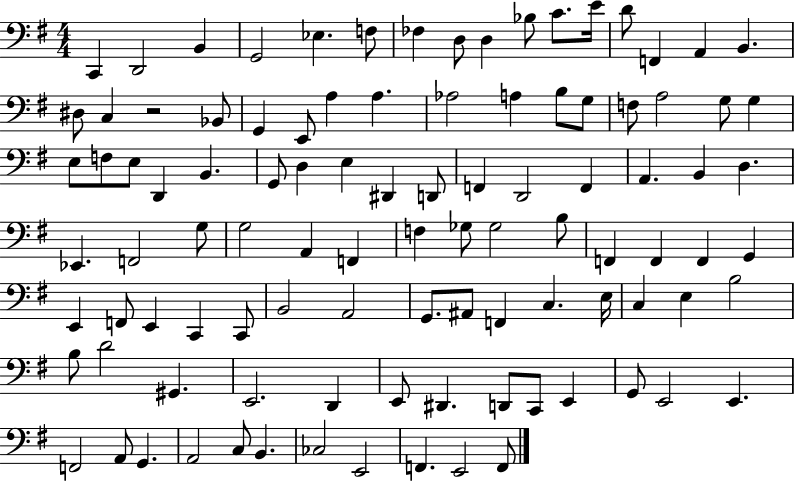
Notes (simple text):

C2/q D2/h B2/q G2/h Eb3/q. F3/e Fb3/q D3/e D3/q Bb3/e C4/e. E4/s D4/e F2/q A2/q B2/q. D#3/e C3/q R/h Bb2/e G2/q E2/e A3/q A3/q. Ab3/h A3/q B3/e G3/e F3/e A3/h G3/e G3/q E3/e F3/e E3/e D2/q B2/q. G2/e D3/q E3/q D#2/q D2/e F2/q D2/h F2/q A2/q. B2/q D3/q. Eb2/q. F2/h G3/e G3/h A2/q F2/q F3/q Gb3/e Gb3/h B3/e F2/q F2/q F2/q G2/q E2/q F2/e E2/q C2/q C2/e B2/h A2/h G2/e. A#2/e F2/q C3/q. E3/s C3/q E3/q B3/h B3/e D4/h G#2/q. E2/h. D2/q E2/e D#2/q. D2/e C2/e E2/q G2/e E2/h E2/q. F2/h A2/e G2/q. A2/h C3/e B2/q. Cb3/h E2/h F2/q. E2/h F2/e